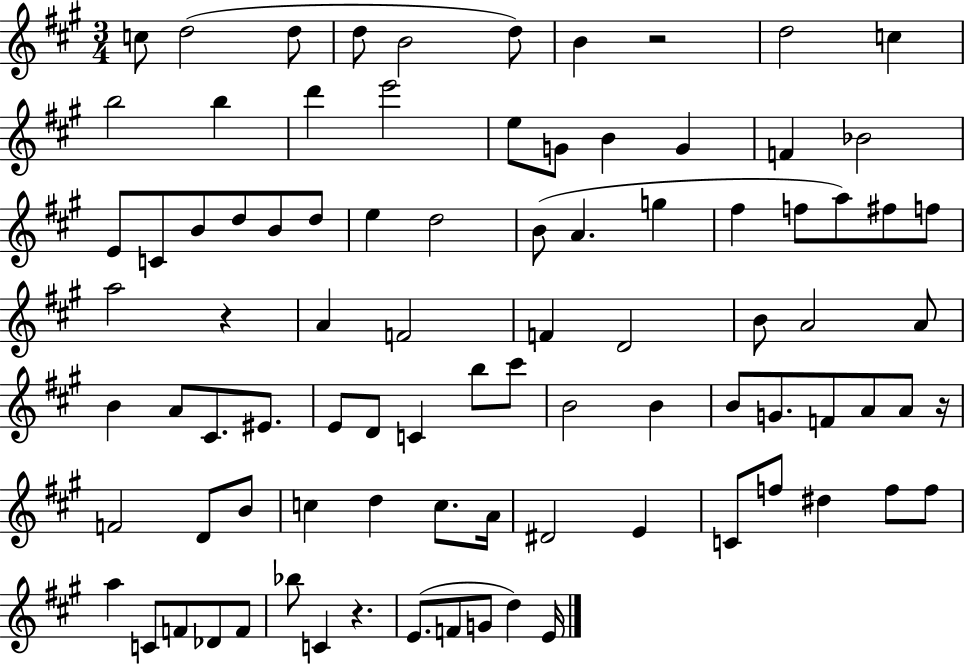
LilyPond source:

{
  \clef treble
  \numericTimeSignature
  \time 3/4
  \key a \major
  c''8 d''2( d''8 | d''8 b'2 d''8) | b'4 r2 | d''2 c''4 | \break b''2 b''4 | d'''4 e'''2 | e''8 g'8 b'4 g'4 | f'4 bes'2 | \break e'8 c'8 b'8 d''8 b'8 d''8 | e''4 d''2 | b'8( a'4. g''4 | fis''4 f''8 a''8) fis''8 f''8 | \break a''2 r4 | a'4 f'2 | f'4 d'2 | b'8 a'2 a'8 | \break b'4 a'8 cis'8. eis'8. | e'8 d'8 c'4 b''8 cis'''8 | b'2 b'4 | b'8 g'8. f'8 a'8 a'8 r16 | \break f'2 d'8 b'8 | c''4 d''4 c''8. a'16 | dis'2 e'4 | c'8 f''8 dis''4 f''8 f''8 | \break a''4 c'8 f'8 des'8 f'8 | bes''8 c'4 r4. | e'8.( f'8 g'8 d''4) e'16 | \bar "|."
}